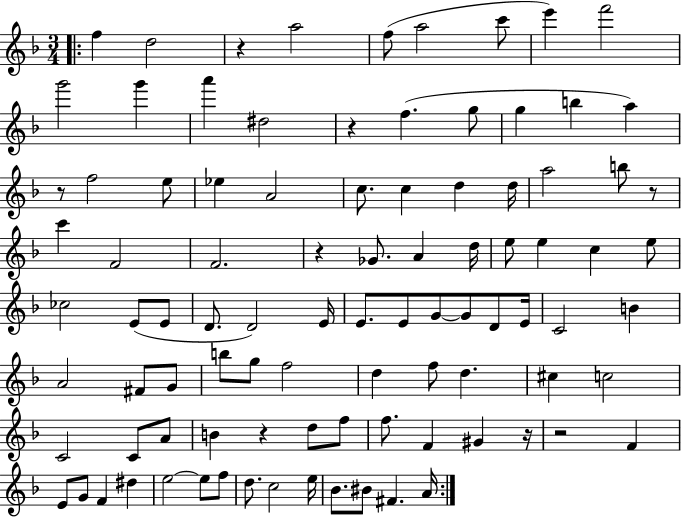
{
  \clef treble
  \numericTimeSignature
  \time 3/4
  \key f \major
  \repeat volta 2 { \bar ".|:" f''4 d''2 | r4 a''2 | f''8( a''2 c'''8 | e'''4) f'''2 | \break g'''2 g'''4 | a'''4 dis''2 | r4 f''4.( g''8 | g''4 b''4 a''4) | \break r8 f''2 e''8 | ees''4 a'2 | c''8. c''4 d''4 d''16 | a''2 b''8 r8 | \break c'''4 f'2 | f'2. | r4 ges'8. a'4 d''16 | e''8 e''4 c''4 e''8 | \break ces''2 e'8( e'8 | d'8. d'2) e'16 | e'8. e'8 g'8~ g'8 d'8 e'16 | c'2 b'4 | \break a'2 fis'8 g'8 | b''8 g''8 f''2 | d''4 f''8 d''4. | cis''4 c''2 | \break c'2 c'8 a'8 | b'4 r4 d''8 f''8 | f''8. f'4 gis'4 r16 | r2 f'4 | \break e'8 g'8 f'4 dis''4 | e''2~ e''8 f''8 | d''8. c''2 e''16 | bes'8. bis'8 fis'4. a'16 | \break }
}